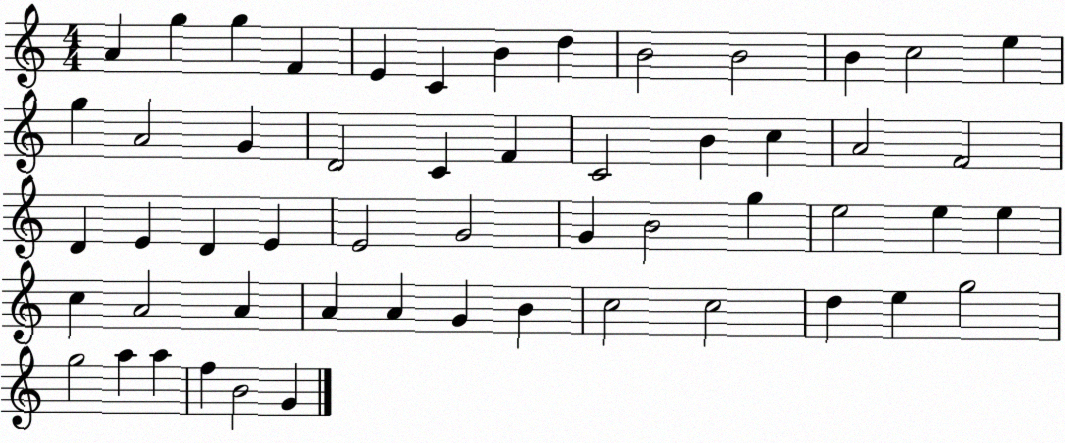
X:1
T:
M:4/4
L:1/8
K:C
A2 g2 g2 F2 | E2 C2 B2 d2 | B4 B4 | B2 c4 e2 |
g2 A4 G2 | D4 C2 F2 | C4 B2 c2 | A4 F4 |
D2 E2 D2 E2 | E4 G4 | G2 B4 g2 | e4 e2 e2 |
c2 A4 A2 | A2 A2 G2 B2 | c4 c4 | d2 e2 g4 |
g4 a2 a2 | f2 B4 G2 |]